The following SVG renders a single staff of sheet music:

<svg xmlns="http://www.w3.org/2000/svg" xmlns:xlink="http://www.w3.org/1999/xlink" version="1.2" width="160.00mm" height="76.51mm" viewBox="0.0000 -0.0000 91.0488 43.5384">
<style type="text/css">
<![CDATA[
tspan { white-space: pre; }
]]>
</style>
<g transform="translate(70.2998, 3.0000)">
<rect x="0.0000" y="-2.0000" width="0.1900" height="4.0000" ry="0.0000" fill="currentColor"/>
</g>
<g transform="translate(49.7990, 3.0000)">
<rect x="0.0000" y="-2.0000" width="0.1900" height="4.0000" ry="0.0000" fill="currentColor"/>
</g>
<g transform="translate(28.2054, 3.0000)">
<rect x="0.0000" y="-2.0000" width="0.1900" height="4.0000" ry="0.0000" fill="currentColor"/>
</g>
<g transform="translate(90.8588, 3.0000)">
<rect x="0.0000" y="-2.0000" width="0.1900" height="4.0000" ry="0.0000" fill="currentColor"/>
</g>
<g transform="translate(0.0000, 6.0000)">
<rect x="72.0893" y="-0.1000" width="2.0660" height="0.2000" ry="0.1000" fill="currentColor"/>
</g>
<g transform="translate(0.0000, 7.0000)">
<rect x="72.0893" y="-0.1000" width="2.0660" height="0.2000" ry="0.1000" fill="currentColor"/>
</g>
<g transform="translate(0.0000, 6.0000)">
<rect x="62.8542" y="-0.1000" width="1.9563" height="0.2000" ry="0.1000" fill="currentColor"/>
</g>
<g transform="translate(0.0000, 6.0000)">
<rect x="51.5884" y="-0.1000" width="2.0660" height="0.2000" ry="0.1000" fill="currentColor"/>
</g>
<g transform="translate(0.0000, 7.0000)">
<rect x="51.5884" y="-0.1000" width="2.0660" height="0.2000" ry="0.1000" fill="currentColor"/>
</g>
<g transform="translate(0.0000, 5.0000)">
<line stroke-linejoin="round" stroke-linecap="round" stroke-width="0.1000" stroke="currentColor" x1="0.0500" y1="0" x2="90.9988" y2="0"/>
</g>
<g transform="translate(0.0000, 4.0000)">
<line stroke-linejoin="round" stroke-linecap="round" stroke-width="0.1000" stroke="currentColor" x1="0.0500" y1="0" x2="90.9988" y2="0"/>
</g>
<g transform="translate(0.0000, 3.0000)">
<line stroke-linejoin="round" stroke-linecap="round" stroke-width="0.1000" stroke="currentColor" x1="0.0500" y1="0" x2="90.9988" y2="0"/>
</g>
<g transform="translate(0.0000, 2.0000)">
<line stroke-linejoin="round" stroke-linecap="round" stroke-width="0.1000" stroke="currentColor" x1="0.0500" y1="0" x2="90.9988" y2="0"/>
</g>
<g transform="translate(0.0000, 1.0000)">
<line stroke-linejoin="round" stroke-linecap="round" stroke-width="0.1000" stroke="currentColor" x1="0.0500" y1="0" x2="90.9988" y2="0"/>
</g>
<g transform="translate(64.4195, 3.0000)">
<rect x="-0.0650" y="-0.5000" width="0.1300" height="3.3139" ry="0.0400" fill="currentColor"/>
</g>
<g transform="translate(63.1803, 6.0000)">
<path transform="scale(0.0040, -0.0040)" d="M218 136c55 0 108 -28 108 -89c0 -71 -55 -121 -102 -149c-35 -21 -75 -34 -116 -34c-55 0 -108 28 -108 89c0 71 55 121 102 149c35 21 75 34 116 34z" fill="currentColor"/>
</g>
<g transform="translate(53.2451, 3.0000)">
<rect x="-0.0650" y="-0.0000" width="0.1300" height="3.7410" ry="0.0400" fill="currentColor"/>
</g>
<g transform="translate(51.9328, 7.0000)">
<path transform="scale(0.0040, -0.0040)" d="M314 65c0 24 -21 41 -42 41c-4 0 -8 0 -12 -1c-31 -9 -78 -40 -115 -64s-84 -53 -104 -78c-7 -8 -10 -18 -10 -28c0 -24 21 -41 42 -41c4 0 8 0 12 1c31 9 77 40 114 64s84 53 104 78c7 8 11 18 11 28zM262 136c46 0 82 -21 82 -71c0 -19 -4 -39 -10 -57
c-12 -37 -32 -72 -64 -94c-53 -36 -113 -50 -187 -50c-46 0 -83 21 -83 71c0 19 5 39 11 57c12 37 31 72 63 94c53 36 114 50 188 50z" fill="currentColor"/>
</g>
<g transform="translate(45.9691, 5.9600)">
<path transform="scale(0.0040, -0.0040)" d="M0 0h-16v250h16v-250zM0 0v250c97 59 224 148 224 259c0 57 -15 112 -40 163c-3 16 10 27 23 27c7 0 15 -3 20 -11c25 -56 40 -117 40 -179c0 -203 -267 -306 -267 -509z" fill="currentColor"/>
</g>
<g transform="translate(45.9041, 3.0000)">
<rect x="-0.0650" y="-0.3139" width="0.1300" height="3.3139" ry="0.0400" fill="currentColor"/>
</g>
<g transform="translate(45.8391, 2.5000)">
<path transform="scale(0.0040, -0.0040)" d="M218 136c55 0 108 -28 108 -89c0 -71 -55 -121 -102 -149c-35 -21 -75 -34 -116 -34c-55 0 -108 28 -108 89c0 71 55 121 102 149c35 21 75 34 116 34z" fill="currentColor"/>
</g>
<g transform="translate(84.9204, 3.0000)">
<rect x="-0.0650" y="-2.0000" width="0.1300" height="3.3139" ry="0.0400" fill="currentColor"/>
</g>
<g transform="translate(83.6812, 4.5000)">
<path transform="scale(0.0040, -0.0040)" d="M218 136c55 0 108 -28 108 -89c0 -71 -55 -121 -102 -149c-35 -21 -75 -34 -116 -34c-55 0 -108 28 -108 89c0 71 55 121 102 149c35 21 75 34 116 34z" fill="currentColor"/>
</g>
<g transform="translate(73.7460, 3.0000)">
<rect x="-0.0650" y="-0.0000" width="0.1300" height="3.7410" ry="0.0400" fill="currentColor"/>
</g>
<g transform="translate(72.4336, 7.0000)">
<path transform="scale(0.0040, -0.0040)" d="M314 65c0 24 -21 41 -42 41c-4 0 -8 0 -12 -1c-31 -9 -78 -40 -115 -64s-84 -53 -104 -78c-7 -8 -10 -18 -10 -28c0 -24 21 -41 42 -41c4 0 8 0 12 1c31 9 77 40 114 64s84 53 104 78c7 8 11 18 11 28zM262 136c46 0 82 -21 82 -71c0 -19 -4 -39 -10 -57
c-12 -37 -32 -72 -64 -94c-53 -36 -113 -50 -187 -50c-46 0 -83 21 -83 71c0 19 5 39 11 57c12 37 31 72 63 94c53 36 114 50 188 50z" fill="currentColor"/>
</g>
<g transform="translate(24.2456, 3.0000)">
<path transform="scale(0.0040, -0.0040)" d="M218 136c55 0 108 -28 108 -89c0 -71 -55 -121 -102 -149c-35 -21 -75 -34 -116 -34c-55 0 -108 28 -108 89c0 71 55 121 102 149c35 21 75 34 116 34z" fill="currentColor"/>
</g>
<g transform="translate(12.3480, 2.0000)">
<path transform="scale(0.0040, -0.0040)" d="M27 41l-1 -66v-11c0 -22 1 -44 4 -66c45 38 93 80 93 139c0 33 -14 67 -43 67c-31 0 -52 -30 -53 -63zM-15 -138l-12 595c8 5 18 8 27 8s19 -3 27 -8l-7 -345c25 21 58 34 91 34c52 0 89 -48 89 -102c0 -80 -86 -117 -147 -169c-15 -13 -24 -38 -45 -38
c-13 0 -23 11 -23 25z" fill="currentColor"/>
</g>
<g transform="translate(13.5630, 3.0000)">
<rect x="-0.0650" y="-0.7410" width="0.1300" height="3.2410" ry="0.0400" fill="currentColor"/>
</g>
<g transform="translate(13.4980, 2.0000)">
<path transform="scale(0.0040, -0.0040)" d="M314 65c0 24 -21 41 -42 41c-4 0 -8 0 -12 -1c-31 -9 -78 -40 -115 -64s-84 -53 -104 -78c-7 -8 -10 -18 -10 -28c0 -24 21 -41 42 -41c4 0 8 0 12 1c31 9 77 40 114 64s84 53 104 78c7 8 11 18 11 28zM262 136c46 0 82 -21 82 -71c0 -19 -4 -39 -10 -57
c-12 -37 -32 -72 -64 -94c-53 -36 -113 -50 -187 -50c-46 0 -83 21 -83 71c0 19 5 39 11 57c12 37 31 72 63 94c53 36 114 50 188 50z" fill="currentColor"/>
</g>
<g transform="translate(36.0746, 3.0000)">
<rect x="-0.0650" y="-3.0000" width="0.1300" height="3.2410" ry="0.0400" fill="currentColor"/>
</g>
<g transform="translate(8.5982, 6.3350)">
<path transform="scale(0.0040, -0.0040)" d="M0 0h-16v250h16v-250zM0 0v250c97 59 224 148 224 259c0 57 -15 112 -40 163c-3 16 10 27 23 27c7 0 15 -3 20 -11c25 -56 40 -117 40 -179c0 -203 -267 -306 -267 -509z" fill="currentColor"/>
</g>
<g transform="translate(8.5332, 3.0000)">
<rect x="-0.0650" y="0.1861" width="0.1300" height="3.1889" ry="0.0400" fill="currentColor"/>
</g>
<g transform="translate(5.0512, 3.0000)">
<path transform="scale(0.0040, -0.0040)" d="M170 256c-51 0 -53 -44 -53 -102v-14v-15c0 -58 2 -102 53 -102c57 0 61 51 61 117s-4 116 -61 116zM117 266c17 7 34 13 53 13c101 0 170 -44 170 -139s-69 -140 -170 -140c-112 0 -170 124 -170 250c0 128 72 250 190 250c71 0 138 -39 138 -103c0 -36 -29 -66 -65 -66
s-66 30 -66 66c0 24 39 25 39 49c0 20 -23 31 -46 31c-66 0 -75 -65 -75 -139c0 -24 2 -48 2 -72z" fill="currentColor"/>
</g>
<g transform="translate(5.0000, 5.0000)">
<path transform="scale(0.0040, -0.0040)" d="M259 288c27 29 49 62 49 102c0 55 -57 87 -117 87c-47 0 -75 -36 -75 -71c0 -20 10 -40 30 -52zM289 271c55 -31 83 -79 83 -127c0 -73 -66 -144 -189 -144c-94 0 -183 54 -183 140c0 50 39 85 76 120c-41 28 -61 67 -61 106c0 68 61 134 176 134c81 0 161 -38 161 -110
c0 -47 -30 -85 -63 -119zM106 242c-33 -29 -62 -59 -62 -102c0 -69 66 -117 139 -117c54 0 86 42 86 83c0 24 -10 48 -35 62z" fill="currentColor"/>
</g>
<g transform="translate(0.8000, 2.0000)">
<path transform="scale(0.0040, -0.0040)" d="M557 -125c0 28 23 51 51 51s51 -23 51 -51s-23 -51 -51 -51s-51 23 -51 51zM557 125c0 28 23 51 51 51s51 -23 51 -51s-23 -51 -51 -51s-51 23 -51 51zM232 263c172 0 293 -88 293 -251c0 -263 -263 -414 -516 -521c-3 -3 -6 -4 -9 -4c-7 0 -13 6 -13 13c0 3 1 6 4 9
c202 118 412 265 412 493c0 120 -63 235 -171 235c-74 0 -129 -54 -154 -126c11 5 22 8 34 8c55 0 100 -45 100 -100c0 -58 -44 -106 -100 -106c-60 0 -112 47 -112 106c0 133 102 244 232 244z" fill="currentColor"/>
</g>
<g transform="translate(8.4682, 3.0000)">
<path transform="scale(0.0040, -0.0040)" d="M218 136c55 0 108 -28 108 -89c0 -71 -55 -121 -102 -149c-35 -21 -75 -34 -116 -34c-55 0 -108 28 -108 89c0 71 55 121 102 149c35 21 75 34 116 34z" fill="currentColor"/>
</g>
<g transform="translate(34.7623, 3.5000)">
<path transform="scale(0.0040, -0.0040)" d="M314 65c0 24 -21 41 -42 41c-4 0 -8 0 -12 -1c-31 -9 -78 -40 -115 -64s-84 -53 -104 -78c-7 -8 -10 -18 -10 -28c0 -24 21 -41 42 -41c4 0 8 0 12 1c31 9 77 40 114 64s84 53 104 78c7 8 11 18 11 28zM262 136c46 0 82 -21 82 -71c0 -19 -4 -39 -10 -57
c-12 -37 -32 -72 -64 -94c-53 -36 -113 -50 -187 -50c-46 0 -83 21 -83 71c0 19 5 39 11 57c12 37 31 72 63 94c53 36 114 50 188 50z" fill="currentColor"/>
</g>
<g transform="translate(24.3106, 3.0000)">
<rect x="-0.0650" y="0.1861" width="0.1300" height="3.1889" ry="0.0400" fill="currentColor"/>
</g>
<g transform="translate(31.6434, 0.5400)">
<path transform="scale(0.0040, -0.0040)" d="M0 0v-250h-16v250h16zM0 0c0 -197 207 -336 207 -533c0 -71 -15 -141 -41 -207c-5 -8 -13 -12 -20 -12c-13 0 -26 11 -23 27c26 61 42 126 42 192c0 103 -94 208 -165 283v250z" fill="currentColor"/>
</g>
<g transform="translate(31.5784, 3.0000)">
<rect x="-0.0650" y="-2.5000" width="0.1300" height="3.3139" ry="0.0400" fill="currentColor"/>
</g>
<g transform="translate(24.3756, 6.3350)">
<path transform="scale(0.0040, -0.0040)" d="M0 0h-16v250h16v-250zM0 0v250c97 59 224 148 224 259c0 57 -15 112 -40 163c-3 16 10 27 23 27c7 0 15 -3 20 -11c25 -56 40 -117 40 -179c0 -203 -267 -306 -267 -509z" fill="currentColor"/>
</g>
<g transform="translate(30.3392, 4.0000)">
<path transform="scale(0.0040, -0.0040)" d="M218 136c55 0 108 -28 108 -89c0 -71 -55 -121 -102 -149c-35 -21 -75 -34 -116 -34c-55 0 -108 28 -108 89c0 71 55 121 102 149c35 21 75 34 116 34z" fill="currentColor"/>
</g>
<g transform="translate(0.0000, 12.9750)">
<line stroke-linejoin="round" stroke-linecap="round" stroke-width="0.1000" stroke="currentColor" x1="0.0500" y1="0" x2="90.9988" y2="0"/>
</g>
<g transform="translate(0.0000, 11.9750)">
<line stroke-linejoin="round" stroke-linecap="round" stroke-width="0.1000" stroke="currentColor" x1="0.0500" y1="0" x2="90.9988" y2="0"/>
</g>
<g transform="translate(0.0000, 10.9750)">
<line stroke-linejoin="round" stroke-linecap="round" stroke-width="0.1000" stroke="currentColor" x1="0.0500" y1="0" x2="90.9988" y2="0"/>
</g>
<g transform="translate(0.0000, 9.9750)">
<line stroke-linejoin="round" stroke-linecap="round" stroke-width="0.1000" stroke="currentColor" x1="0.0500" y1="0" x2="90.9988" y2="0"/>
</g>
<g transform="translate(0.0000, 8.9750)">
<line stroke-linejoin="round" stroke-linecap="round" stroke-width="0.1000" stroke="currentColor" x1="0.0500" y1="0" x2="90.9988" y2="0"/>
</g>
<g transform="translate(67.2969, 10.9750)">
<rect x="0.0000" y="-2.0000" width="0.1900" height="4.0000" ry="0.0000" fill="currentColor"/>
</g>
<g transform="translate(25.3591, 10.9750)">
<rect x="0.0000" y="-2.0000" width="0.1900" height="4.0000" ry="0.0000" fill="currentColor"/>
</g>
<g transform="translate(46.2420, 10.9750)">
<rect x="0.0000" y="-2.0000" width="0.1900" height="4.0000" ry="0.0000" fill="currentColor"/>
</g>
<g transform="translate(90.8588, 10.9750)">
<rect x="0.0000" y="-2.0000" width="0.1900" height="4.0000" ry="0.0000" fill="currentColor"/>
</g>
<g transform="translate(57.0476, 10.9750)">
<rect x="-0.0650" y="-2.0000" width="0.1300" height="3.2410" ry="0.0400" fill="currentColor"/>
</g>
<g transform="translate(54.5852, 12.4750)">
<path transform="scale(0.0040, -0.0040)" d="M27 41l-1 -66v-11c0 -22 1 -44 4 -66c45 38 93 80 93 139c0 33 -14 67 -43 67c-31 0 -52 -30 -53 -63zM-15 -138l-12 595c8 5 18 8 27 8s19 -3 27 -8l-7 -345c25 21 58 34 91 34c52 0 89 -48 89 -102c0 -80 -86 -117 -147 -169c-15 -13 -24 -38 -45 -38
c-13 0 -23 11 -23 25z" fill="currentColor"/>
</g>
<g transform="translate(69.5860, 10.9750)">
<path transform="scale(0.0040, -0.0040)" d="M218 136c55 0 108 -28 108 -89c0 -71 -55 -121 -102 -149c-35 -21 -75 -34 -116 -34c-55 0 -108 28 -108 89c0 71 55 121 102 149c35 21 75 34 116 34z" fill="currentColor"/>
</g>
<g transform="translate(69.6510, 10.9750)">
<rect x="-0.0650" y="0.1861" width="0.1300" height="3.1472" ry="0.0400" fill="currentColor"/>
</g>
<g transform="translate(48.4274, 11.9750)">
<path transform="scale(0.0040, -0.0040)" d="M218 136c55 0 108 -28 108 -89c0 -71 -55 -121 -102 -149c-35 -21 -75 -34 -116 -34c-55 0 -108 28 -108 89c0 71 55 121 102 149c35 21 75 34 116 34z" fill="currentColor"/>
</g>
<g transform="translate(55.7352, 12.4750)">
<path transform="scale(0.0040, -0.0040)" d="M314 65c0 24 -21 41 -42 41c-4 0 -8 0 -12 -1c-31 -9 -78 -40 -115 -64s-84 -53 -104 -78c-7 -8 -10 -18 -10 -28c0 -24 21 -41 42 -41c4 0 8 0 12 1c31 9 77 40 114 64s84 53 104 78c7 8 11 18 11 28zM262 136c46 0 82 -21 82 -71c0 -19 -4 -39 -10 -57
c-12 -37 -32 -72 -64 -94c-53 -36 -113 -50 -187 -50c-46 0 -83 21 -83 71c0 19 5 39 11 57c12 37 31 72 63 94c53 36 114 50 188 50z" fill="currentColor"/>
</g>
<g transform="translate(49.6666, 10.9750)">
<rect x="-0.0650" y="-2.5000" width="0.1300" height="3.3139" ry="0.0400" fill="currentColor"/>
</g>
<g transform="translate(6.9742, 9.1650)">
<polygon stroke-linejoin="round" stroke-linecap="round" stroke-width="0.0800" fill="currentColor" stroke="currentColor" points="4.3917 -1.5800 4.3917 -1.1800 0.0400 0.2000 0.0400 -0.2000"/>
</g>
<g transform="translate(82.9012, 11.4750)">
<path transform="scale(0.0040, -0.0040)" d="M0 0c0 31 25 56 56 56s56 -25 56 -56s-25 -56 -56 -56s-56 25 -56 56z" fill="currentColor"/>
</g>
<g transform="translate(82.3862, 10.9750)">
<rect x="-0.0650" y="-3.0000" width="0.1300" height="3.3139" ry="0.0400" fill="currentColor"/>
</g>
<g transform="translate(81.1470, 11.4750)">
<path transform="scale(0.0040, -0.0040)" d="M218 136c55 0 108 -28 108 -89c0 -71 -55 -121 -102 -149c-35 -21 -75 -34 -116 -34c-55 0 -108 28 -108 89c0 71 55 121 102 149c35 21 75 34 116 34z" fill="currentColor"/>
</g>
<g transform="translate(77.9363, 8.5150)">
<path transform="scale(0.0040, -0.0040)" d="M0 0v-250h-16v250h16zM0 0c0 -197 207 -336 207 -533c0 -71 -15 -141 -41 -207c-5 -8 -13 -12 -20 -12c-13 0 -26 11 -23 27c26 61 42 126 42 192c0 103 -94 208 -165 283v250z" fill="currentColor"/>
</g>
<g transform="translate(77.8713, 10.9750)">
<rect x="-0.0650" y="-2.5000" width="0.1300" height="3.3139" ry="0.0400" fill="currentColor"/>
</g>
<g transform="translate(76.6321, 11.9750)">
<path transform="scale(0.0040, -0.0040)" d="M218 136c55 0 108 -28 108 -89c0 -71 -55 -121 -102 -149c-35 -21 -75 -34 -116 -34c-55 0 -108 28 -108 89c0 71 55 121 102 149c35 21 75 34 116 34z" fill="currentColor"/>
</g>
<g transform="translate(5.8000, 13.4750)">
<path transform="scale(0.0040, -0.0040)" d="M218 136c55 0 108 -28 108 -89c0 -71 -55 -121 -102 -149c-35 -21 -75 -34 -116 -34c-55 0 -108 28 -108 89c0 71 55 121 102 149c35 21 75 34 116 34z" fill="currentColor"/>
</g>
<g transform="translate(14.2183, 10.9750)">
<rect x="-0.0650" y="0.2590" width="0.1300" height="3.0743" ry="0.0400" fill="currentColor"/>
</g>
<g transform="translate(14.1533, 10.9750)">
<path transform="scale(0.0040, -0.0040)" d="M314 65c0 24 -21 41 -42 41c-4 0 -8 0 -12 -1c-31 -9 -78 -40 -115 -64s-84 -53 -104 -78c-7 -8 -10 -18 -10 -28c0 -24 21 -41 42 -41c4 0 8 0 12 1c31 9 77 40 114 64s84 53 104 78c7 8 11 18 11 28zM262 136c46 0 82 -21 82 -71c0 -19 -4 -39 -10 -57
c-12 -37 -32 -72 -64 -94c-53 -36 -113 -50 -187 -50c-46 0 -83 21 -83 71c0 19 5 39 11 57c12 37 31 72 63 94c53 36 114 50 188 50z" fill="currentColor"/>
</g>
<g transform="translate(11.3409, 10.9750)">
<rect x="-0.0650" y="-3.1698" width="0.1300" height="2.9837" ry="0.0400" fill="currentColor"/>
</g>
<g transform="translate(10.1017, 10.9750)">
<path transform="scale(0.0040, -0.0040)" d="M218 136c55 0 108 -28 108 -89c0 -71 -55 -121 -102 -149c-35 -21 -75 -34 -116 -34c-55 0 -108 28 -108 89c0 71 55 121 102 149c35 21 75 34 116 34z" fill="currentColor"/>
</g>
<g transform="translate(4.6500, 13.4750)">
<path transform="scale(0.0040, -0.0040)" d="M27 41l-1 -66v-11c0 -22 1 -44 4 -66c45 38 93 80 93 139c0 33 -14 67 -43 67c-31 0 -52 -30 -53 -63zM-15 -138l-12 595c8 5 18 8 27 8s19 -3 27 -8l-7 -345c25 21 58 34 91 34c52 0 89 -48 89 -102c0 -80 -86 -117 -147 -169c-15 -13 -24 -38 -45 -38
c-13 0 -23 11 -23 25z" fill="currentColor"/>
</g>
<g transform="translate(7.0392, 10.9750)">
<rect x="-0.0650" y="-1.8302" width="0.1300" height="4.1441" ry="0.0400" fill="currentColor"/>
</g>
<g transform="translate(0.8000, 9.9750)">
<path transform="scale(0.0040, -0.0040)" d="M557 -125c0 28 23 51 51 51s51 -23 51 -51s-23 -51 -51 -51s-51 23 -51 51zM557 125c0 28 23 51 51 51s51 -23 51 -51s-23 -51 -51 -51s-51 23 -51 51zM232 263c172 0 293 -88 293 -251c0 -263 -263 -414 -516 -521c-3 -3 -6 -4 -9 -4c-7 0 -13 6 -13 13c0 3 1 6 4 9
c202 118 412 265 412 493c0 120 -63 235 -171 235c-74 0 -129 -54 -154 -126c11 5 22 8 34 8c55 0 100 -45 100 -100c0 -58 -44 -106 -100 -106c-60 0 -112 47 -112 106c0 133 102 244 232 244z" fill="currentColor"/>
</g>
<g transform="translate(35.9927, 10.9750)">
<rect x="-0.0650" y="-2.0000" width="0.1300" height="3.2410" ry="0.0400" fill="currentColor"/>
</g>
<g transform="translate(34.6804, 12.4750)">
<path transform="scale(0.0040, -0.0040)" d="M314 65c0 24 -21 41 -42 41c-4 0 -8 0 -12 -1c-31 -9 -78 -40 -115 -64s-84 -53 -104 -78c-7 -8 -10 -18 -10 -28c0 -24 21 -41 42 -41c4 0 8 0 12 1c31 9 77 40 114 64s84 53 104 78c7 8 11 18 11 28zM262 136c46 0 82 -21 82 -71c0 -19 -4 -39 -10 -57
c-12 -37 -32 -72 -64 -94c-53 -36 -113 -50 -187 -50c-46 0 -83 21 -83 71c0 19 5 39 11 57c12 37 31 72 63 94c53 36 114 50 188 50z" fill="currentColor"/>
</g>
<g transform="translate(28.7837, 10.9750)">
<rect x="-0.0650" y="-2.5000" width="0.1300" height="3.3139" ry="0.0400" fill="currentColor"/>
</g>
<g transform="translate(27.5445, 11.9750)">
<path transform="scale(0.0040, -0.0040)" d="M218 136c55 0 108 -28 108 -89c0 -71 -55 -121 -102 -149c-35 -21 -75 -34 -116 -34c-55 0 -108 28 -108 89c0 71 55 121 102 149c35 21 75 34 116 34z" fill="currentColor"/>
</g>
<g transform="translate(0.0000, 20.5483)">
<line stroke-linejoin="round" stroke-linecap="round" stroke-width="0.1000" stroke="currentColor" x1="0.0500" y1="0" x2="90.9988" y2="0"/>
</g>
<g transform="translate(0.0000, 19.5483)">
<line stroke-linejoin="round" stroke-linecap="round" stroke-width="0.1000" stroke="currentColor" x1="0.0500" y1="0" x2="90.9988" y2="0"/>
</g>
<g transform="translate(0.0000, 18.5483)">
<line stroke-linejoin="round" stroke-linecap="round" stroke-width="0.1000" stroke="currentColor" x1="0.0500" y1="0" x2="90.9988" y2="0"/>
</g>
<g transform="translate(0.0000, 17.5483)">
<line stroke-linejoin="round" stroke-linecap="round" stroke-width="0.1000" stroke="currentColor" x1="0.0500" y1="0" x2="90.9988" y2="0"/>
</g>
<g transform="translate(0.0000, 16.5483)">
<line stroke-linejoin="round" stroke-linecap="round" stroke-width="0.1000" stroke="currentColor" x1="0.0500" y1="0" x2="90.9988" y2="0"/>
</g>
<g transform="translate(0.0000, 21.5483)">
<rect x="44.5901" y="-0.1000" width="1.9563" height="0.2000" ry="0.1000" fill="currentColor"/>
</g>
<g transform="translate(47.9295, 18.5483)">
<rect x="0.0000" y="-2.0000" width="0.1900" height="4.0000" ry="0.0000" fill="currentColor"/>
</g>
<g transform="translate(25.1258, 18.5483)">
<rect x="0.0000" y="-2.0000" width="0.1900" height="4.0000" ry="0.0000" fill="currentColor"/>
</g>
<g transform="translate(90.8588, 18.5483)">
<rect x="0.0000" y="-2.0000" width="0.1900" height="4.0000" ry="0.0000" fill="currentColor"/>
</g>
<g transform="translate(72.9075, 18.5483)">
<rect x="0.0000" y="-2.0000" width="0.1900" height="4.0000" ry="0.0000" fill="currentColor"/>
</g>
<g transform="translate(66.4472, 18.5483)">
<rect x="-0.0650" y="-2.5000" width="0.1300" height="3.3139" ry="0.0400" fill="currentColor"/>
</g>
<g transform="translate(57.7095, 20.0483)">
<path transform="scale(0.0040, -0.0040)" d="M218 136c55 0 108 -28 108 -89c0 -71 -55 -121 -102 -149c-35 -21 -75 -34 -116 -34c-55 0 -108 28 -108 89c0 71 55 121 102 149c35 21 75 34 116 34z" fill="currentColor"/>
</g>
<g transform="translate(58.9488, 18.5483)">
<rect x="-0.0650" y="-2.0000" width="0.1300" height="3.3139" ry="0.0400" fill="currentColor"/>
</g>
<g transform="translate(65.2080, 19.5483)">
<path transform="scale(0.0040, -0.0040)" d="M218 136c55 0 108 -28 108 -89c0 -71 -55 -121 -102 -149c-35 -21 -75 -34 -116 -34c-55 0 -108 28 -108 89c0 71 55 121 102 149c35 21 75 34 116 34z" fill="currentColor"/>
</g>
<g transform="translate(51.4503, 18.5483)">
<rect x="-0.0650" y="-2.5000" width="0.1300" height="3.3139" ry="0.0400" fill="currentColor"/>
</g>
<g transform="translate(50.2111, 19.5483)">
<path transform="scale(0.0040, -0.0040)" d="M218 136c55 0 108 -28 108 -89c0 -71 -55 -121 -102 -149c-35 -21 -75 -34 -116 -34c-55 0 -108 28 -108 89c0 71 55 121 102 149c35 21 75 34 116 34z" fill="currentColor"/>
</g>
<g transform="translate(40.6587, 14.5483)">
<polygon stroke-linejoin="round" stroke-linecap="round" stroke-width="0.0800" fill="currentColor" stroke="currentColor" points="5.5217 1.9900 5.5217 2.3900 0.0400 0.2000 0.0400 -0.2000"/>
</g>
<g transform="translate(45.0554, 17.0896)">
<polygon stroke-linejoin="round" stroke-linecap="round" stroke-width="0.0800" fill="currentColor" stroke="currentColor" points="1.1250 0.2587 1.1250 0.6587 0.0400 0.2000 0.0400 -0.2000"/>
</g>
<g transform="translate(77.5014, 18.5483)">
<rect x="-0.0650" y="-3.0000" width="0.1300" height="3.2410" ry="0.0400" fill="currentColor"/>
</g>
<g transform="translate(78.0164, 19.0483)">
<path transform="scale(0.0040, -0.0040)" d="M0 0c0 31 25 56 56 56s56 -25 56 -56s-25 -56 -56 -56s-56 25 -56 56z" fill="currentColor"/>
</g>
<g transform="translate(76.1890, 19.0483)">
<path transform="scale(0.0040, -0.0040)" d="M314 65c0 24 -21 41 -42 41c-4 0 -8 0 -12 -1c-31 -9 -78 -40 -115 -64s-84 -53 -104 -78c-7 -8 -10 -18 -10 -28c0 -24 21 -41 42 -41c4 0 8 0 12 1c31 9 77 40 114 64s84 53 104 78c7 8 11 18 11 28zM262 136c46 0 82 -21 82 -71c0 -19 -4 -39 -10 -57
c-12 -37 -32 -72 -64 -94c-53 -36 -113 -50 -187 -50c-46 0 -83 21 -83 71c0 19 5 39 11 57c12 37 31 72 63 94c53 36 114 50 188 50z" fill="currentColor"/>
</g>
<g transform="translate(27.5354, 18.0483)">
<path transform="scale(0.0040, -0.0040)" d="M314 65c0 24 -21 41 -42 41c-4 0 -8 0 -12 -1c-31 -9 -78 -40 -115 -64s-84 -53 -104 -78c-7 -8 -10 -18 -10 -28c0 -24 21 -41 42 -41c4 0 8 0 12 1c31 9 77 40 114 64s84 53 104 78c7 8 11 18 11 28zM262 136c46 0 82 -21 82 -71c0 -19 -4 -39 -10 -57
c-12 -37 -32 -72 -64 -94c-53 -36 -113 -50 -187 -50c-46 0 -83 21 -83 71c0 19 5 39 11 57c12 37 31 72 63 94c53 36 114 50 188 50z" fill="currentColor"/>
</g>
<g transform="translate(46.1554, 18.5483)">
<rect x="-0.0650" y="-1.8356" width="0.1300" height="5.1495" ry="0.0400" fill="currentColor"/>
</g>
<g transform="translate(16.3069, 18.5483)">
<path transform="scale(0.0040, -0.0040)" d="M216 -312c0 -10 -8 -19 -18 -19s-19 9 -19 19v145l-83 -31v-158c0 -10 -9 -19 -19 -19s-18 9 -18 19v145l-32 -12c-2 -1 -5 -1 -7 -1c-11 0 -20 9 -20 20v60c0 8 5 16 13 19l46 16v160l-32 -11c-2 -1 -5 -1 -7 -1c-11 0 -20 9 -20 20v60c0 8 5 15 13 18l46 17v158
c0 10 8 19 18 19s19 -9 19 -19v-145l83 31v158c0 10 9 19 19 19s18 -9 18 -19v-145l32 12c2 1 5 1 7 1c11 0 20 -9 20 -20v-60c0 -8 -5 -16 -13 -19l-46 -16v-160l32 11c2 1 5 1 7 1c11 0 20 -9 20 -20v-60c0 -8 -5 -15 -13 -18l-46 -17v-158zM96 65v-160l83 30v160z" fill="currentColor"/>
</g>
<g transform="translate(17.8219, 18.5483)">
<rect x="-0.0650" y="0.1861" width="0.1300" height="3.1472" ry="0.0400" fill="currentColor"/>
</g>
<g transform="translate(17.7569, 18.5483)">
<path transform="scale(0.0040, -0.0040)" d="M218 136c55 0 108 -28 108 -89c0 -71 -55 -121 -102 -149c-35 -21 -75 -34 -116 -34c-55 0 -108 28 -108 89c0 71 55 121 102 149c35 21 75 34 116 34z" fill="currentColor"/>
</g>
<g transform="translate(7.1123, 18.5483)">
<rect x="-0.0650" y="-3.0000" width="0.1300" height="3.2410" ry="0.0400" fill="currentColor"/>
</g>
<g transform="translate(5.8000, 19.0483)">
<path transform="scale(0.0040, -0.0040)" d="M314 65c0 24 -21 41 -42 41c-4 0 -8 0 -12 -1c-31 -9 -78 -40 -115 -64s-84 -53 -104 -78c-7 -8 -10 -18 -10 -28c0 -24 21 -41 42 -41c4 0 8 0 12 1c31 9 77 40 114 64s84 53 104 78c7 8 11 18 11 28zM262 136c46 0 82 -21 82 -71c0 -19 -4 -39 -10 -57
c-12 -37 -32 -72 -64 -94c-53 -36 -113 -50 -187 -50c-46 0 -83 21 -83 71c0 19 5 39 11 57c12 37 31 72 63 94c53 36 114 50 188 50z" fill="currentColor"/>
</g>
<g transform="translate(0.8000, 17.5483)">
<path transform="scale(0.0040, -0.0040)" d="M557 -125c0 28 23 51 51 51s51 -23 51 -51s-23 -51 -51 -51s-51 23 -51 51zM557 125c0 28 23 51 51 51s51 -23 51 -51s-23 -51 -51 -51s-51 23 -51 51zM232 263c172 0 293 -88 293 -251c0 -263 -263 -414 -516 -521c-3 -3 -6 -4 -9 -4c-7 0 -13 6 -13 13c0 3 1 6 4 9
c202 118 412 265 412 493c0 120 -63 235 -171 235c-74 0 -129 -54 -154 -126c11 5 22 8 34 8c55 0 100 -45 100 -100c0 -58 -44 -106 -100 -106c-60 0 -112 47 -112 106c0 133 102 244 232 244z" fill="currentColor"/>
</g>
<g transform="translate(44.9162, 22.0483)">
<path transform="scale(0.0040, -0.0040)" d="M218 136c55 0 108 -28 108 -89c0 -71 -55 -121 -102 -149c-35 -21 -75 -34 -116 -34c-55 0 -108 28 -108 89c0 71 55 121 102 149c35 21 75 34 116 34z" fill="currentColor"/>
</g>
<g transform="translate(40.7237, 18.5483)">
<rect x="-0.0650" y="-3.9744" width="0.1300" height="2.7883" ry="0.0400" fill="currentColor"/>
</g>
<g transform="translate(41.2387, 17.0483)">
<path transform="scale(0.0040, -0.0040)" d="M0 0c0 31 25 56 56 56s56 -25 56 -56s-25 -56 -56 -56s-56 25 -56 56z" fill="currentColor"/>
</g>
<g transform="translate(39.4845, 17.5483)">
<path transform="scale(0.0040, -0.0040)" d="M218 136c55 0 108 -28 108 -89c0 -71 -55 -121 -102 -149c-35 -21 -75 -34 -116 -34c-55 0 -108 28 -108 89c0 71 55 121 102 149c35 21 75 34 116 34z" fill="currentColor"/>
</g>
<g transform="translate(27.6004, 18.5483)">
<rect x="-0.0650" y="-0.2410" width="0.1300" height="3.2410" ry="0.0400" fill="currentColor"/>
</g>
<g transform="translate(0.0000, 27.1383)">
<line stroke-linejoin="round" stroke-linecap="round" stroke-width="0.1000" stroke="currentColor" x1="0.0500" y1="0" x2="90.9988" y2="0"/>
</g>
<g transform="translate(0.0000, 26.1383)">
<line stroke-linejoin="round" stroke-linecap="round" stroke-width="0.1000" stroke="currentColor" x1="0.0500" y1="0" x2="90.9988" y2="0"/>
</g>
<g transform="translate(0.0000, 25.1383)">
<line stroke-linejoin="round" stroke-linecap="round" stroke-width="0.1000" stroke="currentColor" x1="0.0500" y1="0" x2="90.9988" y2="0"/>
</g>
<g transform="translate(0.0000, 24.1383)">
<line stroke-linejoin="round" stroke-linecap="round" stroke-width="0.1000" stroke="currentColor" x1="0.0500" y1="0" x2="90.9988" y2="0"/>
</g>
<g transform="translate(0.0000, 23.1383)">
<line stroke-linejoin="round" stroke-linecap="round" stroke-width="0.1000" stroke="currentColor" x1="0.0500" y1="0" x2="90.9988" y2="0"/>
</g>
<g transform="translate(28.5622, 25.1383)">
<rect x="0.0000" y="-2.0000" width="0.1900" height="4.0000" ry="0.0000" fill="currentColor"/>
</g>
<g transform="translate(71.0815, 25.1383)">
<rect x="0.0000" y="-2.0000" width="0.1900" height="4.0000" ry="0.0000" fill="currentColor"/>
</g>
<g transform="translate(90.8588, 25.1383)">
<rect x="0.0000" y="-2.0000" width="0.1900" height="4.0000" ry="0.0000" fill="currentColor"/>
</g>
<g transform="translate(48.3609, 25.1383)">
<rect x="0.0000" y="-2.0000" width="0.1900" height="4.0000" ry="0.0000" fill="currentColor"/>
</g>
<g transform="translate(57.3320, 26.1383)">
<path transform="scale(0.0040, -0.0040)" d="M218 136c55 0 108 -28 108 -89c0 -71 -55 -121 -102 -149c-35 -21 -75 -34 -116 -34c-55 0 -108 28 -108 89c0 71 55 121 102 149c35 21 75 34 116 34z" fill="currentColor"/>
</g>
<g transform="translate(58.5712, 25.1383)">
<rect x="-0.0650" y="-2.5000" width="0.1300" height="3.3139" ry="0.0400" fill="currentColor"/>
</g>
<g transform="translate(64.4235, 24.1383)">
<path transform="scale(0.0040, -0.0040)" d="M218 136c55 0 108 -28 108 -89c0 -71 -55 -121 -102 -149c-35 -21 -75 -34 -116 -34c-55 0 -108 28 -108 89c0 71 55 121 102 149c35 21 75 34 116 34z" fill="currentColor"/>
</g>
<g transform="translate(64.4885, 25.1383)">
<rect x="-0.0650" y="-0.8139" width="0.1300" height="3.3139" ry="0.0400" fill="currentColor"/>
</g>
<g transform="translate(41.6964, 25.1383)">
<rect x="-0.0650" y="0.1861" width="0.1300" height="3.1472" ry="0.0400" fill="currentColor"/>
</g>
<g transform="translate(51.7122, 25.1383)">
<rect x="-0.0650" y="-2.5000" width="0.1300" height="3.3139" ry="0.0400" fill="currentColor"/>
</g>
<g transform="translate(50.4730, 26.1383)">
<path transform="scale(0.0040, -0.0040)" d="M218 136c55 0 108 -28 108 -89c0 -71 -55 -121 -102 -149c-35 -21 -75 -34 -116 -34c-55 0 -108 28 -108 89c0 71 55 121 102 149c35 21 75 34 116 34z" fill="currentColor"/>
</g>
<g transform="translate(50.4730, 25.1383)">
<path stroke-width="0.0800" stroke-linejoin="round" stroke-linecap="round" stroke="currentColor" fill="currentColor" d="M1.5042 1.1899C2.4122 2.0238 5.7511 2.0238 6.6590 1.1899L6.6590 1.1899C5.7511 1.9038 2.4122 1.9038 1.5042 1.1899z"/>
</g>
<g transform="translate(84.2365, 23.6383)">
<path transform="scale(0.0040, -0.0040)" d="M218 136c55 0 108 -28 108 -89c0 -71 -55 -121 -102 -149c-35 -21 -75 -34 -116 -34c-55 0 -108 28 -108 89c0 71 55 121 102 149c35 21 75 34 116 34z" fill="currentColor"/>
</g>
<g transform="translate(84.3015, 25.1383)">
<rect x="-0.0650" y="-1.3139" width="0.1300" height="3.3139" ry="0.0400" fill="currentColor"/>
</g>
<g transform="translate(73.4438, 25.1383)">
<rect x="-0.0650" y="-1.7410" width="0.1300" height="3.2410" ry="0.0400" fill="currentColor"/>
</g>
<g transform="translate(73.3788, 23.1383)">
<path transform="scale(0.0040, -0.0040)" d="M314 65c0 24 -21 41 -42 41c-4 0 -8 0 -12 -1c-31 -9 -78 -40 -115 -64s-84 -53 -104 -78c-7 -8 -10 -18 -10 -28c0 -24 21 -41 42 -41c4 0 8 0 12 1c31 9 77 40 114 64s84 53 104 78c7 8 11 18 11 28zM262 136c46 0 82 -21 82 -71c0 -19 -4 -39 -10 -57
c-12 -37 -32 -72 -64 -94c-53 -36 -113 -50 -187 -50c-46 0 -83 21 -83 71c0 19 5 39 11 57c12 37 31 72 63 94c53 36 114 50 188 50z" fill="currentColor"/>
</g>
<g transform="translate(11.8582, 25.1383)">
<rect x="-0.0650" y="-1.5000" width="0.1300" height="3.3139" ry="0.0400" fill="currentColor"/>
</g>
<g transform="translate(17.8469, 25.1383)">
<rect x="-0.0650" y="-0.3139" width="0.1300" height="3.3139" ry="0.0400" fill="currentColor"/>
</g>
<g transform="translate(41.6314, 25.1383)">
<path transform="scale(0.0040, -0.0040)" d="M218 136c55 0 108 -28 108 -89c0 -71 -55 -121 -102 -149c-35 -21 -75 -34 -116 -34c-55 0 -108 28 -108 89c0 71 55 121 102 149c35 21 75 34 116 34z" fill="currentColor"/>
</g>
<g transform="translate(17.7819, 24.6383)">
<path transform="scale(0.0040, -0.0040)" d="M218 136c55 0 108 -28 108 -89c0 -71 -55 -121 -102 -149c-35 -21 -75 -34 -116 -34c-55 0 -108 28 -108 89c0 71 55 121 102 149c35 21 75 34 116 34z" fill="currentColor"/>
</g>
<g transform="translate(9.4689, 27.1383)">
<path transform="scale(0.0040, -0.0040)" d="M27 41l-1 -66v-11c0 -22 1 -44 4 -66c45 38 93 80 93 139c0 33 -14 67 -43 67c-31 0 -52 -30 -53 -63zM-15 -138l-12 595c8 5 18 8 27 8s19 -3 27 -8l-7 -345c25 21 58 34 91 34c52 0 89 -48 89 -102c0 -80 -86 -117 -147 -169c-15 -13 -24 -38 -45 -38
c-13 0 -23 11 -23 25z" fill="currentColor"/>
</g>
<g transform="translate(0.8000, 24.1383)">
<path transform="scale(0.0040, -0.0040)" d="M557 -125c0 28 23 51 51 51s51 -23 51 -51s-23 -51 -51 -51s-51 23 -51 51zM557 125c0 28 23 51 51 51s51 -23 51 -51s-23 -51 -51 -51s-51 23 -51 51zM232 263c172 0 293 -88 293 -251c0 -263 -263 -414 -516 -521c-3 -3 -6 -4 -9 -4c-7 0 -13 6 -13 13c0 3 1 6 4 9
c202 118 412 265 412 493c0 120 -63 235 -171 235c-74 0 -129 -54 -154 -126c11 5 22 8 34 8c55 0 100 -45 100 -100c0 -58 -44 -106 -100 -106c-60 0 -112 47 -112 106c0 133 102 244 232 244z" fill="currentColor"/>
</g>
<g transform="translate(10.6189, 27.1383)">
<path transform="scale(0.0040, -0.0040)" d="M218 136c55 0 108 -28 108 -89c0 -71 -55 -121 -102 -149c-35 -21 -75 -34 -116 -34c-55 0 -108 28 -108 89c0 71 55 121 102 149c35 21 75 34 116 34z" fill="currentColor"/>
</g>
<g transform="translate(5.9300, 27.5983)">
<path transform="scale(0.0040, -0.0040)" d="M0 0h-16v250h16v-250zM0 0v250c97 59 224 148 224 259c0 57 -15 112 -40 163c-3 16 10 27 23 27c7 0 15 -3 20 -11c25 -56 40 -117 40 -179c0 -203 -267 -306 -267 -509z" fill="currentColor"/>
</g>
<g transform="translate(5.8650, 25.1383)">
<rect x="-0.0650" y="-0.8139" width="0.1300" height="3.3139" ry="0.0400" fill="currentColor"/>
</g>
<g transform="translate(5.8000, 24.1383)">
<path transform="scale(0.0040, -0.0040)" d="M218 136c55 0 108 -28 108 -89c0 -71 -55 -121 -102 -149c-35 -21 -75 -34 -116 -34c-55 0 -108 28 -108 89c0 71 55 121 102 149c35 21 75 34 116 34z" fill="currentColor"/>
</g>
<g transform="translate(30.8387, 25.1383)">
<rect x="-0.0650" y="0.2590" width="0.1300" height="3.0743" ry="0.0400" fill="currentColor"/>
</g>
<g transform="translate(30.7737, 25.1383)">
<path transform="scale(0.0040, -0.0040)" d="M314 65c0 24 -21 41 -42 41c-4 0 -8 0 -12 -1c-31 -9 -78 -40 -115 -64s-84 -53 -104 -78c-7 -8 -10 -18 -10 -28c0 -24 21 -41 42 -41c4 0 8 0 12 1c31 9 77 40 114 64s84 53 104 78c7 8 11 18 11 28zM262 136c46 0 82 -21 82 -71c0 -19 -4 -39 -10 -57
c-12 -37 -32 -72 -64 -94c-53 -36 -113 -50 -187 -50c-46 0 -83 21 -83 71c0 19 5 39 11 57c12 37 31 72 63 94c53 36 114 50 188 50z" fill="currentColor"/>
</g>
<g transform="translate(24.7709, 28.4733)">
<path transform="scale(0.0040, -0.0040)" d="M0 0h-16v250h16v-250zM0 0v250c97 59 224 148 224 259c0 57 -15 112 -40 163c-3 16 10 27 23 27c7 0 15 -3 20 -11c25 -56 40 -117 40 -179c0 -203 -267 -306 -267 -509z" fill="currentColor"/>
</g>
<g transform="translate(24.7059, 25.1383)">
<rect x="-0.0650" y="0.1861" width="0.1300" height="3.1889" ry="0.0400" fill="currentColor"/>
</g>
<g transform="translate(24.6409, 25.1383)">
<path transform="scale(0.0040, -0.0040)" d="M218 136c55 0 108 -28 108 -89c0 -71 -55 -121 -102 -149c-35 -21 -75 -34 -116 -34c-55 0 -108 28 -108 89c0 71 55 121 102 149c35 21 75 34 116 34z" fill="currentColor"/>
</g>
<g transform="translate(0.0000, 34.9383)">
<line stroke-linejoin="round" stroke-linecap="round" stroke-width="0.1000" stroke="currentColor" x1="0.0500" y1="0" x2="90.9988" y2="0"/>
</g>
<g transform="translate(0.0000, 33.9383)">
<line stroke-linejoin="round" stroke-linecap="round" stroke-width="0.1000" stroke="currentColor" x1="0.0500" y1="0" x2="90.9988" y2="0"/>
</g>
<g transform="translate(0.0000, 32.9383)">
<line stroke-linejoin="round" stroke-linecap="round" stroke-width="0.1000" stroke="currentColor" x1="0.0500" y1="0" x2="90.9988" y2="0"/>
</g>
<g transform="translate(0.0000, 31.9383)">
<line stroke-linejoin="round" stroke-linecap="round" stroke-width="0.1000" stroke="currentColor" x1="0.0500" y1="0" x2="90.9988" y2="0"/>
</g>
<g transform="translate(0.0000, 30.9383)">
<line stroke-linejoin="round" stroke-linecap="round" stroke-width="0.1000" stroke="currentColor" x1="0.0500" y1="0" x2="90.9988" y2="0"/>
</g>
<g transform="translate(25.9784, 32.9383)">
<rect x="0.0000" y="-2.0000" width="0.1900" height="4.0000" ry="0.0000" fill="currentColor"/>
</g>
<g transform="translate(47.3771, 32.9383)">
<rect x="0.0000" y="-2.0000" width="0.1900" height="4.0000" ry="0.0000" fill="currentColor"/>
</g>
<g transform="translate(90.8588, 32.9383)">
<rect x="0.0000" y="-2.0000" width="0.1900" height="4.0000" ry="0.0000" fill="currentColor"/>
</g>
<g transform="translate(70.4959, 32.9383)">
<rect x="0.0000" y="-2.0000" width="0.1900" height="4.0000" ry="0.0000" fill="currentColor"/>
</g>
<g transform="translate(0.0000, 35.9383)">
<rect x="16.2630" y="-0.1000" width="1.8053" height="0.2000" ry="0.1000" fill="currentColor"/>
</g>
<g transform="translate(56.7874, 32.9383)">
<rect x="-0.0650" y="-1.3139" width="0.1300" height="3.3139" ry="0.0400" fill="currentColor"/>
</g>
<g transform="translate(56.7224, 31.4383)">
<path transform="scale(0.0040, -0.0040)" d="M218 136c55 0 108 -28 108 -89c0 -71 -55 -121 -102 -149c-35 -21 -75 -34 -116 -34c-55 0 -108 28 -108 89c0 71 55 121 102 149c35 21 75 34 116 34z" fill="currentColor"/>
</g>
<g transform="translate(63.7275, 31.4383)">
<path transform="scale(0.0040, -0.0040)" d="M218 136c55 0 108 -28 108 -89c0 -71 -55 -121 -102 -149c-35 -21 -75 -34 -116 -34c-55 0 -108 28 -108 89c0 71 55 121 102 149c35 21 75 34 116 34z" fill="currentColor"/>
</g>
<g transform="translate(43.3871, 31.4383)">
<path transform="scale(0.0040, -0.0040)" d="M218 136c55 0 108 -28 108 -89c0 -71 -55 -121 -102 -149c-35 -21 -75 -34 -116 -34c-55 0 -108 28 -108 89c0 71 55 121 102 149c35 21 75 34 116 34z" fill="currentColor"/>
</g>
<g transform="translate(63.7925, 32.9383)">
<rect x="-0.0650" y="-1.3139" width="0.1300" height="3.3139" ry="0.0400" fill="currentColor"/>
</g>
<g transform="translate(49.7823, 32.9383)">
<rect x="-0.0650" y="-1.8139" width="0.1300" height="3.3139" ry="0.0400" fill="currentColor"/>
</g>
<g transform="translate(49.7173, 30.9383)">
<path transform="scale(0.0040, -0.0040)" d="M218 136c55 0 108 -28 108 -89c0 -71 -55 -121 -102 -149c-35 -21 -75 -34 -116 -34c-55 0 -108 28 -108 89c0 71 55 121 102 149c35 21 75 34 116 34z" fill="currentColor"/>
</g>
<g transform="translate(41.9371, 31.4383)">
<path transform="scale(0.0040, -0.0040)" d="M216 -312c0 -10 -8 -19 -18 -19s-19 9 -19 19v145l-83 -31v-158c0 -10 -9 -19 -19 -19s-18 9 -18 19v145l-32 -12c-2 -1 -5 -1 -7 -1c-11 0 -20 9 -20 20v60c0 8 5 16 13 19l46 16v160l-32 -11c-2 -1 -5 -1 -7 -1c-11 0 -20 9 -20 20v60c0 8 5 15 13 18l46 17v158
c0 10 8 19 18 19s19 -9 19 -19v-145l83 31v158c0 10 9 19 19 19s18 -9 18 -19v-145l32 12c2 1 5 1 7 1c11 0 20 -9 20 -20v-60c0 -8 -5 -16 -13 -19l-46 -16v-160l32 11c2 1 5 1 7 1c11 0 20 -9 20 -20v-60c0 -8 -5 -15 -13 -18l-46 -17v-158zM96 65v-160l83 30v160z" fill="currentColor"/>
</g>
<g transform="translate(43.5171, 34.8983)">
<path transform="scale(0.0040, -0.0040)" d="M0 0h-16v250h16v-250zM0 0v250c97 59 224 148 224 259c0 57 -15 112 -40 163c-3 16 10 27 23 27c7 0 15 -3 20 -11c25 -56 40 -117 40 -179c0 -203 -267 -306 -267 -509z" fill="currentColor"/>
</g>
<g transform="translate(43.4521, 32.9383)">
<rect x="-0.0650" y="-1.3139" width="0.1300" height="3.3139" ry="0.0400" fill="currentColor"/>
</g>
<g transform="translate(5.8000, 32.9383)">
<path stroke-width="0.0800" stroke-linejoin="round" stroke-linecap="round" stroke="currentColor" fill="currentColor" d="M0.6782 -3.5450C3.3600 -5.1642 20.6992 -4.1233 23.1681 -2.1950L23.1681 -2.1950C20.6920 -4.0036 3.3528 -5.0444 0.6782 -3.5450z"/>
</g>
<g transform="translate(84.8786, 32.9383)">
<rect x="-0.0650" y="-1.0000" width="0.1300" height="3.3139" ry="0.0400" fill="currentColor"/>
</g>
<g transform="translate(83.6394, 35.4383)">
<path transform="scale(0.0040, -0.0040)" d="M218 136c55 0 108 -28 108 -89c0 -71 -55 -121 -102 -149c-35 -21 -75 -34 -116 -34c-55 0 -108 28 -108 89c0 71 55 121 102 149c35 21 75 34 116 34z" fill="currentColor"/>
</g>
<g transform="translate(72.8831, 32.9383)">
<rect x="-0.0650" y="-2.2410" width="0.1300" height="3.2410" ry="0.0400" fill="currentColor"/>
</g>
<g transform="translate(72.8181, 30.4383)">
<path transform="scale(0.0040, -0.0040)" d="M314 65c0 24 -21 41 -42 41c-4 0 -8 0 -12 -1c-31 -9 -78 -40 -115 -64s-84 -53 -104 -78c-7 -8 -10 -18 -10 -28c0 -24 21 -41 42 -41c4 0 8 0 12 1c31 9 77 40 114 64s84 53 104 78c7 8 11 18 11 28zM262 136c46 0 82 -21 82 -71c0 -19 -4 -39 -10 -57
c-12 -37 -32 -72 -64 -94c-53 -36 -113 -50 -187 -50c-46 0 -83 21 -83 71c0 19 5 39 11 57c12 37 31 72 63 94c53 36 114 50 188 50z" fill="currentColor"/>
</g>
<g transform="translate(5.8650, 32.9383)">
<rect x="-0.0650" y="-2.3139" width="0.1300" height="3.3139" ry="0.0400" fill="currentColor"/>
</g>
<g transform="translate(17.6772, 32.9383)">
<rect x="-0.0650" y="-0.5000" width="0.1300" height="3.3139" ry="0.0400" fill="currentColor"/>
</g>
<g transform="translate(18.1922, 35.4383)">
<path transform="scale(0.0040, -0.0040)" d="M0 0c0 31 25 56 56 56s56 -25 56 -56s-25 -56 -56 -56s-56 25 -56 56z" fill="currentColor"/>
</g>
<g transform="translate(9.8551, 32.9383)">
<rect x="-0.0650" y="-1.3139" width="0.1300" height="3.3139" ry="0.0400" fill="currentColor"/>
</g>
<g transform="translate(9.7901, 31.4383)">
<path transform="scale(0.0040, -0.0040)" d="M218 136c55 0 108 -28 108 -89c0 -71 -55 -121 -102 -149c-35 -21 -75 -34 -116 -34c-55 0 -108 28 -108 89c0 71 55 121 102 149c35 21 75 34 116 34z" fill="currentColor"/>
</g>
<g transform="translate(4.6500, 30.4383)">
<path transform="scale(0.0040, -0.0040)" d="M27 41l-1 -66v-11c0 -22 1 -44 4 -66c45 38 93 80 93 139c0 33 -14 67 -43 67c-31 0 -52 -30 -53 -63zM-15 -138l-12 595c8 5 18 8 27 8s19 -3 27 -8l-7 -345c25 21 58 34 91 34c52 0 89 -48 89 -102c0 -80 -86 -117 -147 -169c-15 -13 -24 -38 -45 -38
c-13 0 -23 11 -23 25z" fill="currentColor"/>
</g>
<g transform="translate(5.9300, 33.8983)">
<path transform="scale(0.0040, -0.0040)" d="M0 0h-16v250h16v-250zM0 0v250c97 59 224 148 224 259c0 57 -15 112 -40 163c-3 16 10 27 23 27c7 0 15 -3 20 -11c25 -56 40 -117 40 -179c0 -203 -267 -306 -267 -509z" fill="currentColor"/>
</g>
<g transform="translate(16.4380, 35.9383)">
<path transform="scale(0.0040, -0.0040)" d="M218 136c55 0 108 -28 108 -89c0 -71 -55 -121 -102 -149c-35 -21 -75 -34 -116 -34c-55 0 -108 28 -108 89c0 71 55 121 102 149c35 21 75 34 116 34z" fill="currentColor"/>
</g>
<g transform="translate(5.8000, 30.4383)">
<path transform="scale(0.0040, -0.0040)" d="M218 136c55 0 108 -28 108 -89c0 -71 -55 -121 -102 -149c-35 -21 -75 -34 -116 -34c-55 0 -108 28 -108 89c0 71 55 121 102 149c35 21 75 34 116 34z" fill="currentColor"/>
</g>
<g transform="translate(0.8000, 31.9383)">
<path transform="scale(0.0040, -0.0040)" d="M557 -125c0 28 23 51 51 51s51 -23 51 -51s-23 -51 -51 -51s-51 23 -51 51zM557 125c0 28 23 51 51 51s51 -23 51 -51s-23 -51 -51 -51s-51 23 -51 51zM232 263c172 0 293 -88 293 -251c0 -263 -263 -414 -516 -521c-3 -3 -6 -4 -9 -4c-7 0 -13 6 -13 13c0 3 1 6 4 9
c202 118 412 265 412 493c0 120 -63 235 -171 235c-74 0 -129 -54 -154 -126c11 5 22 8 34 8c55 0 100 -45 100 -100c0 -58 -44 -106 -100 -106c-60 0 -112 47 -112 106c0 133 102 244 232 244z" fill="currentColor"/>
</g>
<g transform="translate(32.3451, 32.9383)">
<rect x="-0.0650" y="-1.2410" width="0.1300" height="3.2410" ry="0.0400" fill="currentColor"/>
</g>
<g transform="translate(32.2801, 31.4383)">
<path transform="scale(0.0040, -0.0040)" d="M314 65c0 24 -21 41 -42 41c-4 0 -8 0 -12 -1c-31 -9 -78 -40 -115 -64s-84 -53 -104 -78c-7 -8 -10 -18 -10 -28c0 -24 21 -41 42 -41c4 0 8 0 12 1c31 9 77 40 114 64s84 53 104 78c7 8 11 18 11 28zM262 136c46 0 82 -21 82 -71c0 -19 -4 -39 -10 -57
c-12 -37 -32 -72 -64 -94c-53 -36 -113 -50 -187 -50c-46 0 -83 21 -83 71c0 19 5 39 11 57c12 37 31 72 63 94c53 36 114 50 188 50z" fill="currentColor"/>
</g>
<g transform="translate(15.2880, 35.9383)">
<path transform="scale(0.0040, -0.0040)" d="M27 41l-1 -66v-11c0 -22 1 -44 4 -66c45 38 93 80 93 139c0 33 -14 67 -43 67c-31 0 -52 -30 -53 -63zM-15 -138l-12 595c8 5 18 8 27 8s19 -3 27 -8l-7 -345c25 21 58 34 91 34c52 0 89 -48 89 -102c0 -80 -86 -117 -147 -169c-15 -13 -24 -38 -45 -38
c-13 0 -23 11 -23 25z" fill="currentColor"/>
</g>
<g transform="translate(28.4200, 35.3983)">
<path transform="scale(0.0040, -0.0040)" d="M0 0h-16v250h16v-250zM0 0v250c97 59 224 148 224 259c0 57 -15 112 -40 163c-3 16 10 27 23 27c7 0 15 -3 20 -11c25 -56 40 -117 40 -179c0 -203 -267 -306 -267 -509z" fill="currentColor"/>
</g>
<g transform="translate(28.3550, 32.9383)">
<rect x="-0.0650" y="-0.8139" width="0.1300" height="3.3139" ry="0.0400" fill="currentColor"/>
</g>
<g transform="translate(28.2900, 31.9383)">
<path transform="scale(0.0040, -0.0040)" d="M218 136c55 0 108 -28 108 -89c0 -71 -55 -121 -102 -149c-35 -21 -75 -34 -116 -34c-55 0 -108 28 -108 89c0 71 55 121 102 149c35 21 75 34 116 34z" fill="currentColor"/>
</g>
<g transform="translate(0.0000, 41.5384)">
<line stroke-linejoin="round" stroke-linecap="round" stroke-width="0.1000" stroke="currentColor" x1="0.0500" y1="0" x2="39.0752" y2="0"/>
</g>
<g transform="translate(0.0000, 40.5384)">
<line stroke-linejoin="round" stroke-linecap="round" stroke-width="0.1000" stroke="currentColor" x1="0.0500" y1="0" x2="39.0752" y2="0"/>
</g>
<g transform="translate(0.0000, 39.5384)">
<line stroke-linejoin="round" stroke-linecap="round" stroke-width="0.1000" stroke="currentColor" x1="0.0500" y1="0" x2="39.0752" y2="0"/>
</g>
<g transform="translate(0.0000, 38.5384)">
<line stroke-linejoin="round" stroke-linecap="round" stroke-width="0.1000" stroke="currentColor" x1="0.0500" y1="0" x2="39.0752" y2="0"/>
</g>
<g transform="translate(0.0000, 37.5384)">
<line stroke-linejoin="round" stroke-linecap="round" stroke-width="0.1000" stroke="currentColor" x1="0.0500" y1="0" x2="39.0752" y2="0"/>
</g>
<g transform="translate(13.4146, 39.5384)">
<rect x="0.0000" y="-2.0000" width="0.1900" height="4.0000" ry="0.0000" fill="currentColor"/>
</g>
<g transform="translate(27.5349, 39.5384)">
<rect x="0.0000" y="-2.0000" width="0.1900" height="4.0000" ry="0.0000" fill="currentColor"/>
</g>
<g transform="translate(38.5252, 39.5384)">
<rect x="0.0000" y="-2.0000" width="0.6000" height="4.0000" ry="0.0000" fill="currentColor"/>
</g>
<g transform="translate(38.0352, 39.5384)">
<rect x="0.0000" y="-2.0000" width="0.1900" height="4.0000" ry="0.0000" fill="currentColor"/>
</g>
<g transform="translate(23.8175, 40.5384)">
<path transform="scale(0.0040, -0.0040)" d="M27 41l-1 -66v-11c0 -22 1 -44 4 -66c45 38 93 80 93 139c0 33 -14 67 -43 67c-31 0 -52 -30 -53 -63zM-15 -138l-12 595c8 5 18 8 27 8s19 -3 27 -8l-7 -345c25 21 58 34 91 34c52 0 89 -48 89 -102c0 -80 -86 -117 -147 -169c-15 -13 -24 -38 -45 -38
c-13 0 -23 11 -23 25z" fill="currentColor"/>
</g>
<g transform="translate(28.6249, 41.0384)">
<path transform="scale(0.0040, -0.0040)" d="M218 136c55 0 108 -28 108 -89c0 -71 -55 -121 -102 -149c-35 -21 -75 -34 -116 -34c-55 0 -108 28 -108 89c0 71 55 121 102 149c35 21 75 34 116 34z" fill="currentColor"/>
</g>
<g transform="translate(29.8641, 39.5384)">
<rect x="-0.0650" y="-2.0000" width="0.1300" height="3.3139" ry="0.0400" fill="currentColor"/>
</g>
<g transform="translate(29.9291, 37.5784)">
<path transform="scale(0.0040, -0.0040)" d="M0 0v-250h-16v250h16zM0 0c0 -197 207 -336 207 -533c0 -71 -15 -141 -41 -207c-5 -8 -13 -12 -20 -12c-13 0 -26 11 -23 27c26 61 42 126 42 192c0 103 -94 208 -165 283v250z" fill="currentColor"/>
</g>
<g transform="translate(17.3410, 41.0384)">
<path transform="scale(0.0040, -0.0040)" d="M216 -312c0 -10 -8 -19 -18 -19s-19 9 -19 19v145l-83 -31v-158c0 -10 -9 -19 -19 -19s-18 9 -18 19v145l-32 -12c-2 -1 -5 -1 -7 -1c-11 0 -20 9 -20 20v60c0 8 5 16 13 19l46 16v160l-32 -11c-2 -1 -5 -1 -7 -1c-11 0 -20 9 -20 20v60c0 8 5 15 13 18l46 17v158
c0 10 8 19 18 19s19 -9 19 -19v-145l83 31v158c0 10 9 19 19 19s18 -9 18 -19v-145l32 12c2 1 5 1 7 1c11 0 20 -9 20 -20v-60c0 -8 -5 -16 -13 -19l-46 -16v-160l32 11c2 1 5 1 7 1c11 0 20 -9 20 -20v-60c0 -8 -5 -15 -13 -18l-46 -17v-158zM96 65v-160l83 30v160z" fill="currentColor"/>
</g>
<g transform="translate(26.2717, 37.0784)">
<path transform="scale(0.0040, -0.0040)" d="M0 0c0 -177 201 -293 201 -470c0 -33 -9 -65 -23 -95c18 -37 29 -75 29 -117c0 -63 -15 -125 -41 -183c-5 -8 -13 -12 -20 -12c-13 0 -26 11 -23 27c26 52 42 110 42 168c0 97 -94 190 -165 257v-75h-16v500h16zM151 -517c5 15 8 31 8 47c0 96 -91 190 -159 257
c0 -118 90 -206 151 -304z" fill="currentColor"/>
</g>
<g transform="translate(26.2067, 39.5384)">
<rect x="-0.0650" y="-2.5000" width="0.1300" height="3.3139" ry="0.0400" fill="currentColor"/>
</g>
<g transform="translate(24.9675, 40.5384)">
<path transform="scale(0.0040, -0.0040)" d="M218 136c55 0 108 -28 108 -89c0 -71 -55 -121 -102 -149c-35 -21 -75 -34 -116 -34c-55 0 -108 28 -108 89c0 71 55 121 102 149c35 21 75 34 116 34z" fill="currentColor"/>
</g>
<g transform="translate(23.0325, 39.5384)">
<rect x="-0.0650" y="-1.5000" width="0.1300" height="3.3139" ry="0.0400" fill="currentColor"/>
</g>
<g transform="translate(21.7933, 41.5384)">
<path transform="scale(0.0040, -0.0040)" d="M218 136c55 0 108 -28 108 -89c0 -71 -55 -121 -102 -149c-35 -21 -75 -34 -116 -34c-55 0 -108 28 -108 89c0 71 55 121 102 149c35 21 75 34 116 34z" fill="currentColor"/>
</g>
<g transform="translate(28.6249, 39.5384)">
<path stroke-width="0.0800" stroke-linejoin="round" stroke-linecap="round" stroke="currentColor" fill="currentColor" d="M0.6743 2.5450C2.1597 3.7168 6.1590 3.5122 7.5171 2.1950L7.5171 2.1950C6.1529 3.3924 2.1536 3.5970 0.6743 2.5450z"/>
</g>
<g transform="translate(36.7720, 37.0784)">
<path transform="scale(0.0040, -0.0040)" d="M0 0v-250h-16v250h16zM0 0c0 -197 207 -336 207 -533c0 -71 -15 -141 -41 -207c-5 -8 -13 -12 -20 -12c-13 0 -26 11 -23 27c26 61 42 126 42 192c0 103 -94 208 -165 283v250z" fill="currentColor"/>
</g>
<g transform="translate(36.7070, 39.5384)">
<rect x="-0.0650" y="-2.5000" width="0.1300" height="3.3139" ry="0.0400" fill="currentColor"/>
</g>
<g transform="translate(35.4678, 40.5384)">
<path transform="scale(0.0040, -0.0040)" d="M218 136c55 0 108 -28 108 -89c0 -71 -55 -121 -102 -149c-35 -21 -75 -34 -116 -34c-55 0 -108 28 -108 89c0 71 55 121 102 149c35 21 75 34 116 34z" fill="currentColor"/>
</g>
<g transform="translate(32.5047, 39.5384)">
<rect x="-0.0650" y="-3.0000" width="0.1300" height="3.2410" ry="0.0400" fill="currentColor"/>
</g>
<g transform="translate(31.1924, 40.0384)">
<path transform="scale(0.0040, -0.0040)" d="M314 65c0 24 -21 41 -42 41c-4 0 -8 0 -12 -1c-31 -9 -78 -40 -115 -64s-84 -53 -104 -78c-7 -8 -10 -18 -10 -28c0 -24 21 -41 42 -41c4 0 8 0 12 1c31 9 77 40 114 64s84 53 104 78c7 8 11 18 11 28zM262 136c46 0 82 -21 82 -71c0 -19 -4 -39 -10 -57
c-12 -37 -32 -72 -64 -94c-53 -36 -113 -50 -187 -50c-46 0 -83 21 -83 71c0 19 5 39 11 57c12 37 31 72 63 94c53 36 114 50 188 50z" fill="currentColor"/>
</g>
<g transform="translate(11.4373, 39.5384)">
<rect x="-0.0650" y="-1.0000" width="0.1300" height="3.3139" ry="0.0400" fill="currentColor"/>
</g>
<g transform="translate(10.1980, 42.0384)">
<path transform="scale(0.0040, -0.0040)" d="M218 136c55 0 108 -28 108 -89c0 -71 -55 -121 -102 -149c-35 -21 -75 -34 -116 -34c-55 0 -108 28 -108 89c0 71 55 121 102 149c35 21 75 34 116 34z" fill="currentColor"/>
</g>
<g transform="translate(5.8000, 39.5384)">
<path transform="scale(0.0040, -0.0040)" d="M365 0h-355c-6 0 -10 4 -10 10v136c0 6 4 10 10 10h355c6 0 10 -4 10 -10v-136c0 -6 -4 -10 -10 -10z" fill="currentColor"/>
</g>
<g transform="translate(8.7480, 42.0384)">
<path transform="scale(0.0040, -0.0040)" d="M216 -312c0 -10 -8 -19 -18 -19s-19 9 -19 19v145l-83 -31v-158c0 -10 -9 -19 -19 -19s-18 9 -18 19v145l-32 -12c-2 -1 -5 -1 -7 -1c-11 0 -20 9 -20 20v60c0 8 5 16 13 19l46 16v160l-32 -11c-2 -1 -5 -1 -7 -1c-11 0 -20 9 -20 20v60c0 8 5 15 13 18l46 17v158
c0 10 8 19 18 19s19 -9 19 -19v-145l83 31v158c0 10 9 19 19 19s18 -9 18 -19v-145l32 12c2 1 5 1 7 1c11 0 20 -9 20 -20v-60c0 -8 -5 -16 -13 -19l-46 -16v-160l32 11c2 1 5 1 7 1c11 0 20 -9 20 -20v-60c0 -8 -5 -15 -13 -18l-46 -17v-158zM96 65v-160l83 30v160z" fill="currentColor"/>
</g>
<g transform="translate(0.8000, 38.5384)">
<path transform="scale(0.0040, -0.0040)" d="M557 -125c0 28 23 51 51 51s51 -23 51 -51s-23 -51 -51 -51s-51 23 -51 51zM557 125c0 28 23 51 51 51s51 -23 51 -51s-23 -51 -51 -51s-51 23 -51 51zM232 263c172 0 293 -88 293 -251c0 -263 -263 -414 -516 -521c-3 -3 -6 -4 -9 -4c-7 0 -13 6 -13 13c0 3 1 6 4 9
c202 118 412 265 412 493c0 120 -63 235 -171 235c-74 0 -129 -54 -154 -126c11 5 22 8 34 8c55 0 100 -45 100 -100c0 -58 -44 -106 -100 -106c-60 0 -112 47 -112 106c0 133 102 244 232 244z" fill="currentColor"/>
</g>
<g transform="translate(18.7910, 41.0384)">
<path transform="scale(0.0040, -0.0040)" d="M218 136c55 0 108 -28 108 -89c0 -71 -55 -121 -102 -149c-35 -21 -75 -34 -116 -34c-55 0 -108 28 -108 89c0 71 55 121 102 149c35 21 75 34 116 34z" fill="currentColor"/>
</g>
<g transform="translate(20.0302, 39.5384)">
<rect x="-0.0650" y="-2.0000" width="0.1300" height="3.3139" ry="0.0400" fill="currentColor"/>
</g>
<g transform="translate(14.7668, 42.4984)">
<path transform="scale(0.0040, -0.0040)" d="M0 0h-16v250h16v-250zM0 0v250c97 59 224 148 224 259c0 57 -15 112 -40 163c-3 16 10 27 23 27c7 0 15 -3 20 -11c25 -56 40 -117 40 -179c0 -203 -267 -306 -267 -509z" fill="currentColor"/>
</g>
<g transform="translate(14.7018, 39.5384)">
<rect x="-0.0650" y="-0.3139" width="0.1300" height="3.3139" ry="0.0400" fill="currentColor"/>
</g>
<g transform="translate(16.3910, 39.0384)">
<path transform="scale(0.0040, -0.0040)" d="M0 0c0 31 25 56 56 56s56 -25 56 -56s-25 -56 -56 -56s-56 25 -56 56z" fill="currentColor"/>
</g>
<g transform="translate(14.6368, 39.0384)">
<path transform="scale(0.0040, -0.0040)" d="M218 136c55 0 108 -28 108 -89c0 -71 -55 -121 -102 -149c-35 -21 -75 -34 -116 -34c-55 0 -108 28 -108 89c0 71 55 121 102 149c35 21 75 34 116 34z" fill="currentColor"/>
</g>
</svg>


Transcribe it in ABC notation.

X:1
T:
M:6/8
L:1/8
K:C clef=bass
D, _F,4 D, | B,, C,4 E, | C,,4 E,,2 | C,,4 A,,2 |
_F,, D, D,4 | B,,2 A,,4 | B,,2 _A,,4 | D,2 B,, C,3 |
C,4 ^D,2 | E,4 F,3/2 D,,/2 | B,,2 A,,2 B,,2 | C,6 |
F, _G,,2 E,2 D, | D,4 D,2 | B,,2- B,,2 F,2 | A,4 G,2 |
(_B, G,2 _E,,3 | F,) G,4 ^G, | A,2 G,2 G,2 | B,4 F,,2 |
z4 ^F,,2 | E,3/2 ^A,,2 G,,2 _B,,/2 | (A,, C,4 B,,) |]